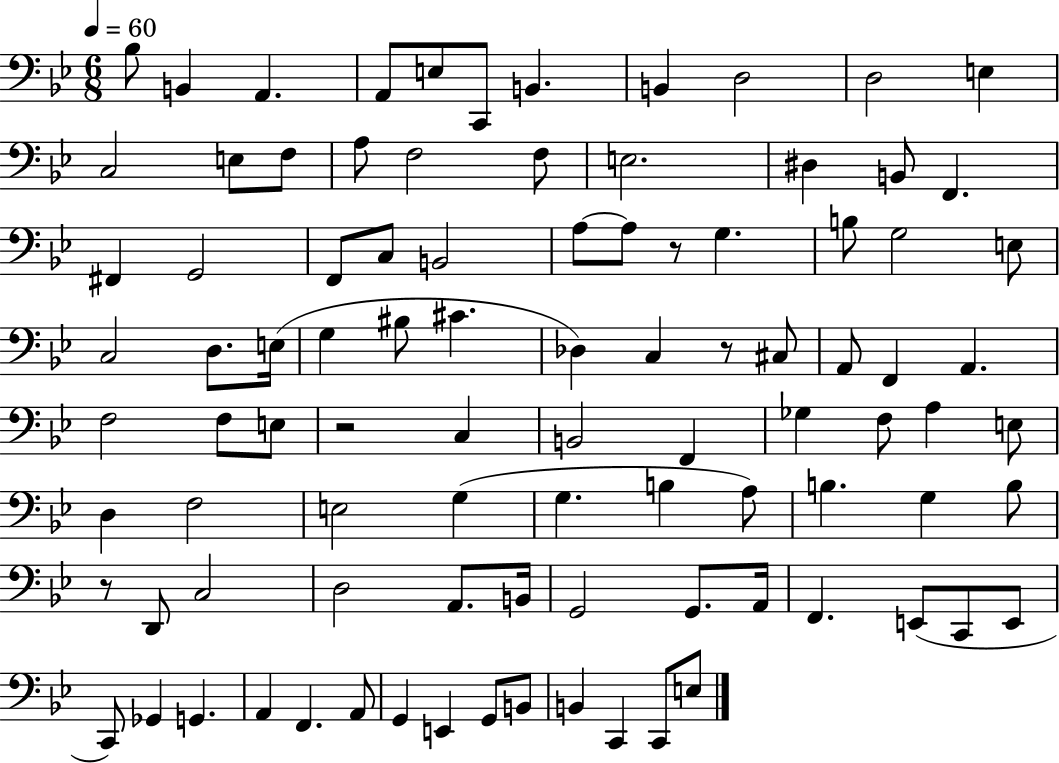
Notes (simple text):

Bb3/e B2/q A2/q. A2/e E3/e C2/e B2/q. B2/q D3/h D3/h E3/q C3/h E3/e F3/e A3/e F3/h F3/e E3/h. D#3/q B2/e F2/q. F#2/q G2/h F2/e C3/e B2/h A3/e A3/e R/e G3/q. B3/e G3/h E3/e C3/h D3/e. E3/s G3/q B#3/e C#4/q. Db3/q C3/q R/e C#3/e A2/e F2/q A2/q. F3/h F3/e E3/e R/h C3/q B2/h F2/q Gb3/q F3/e A3/q E3/e D3/q F3/h E3/h G3/q G3/q. B3/q A3/e B3/q. G3/q B3/e R/e D2/e C3/h D3/h A2/e. B2/s G2/h G2/e. A2/s F2/q. E2/e C2/e E2/e C2/e Gb2/q G2/q. A2/q F2/q. A2/e G2/q E2/q G2/e B2/e B2/q C2/q C2/e E3/e